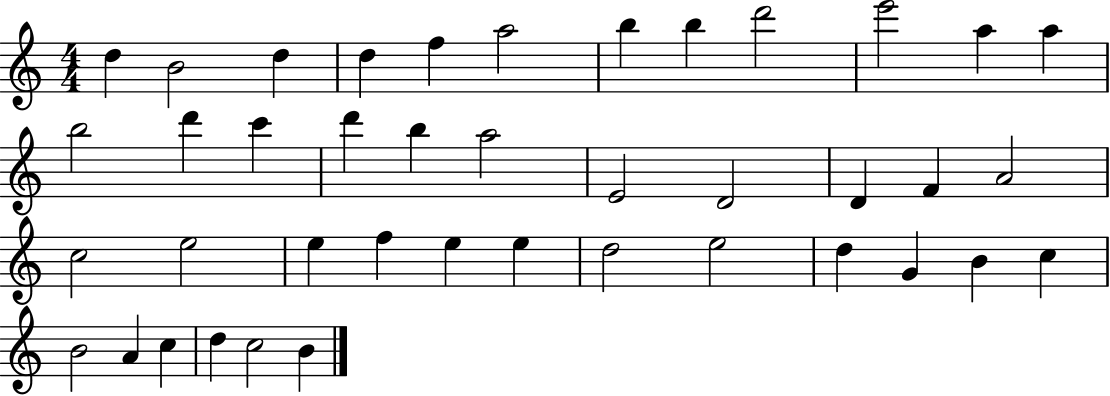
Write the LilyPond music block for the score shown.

{
  \clef treble
  \numericTimeSignature
  \time 4/4
  \key c \major
  d''4 b'2 d''4 | d''4 f''4 a''2 | b''4 b''4 d'''2 | e'''2 a''4 a''4 | \break b''2 d'''4 c'''4 | d'''4 b''4 a''2 | e'2 d'2 | d'4 f'4 a'2 | \break c''2 e''2 | e''4 f''4 e''4 e''4 | d''2 e''2 | d''4 g'4 b'4 c''4 | \break b'2 a'4 c''4 | d''4 c''2 b'4 | \bar "|."
}